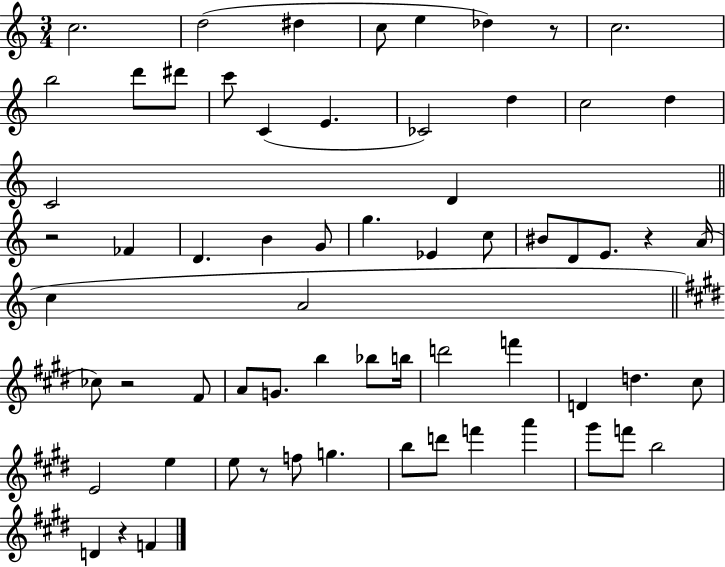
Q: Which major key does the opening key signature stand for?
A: C major